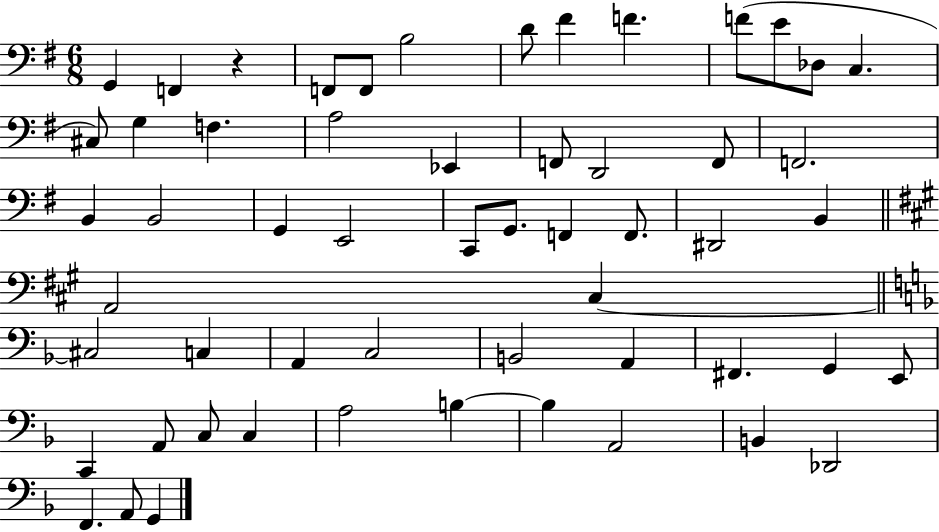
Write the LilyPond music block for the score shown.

{
  \clef bass
  \numericTimeSignature
  \time 6/8
  \key g \major
  g,4 f,4 r4 | f,8 f,8 b2 | d'8 fis'4 f'4. | f'8( e'8 des8 c4. | \break cis8) g4 f4. | a2 ees,4 | f,8 d,2 f,8 | f,2. | \break b,4 b,2 | g,4 e,2 | c,8 g,8. f,4 f,8. | dis,2 b,4 | \break \bar "||" \break \key a \major a,2 cis4~ | \bar "||" \break \key d \minor cis2 c4 | a,4 c2 | b,2 a,4 | fis,4. g,4 e,8 | \break c,4 a,8 c8 c4 | a2 b4~ | b4 a,2 | b,4 des,2 | \break f,4. a,8 g,4 | \bar "|."
}